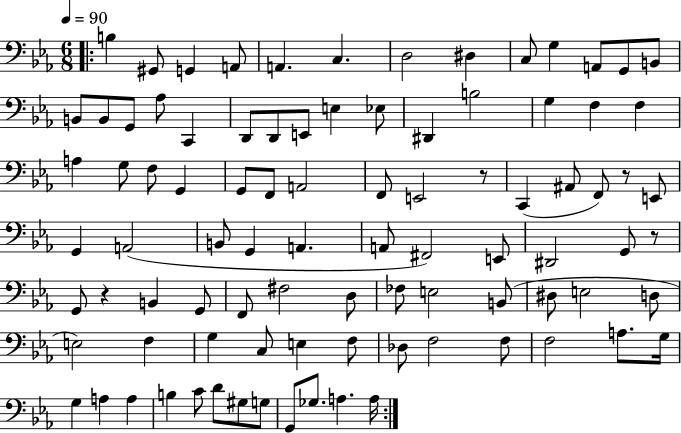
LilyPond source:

{
  \clef bass
  \numericTimeSignature
  \time 6/8
  \key ees \major
  \tempo 4 = 90
  \repeat volta 2 { \bar ".|:" b4 gis,8 g,4 a,8 | a,4. c4. | d2 dis4 | c8 g4 a,8 g,8 b,8 | \break b,8 b,8 g,8 aes8 c,4 | d,8 d,8 e,8 e4 ees8 | dis,4 b2 | g4 f4 f4 | \break a4 g8 f8 g,4 | g,8 f,8 a,2 | f,8 e,2 r8 | c,4( ais,8 f,8) r8 e,8 | \break g,4 a,2( | b,8 g,4 a,4. | a,8 fis,2) e,8 | dis,2 g,8 r8 | \break g,8 r4 b,4 g,8 | f,8 fis2 d8 | fes8 e2 b,8( | dis8 e2 d8 | \break e2) f4 | g4 c8 e4 f8 | des8 f2 f8 | f2 a8. g16 | \break g4 a4 a4 | b4 c'8 d'8 gis8 g8 | g,8 ges8. a4. a16 | }
}